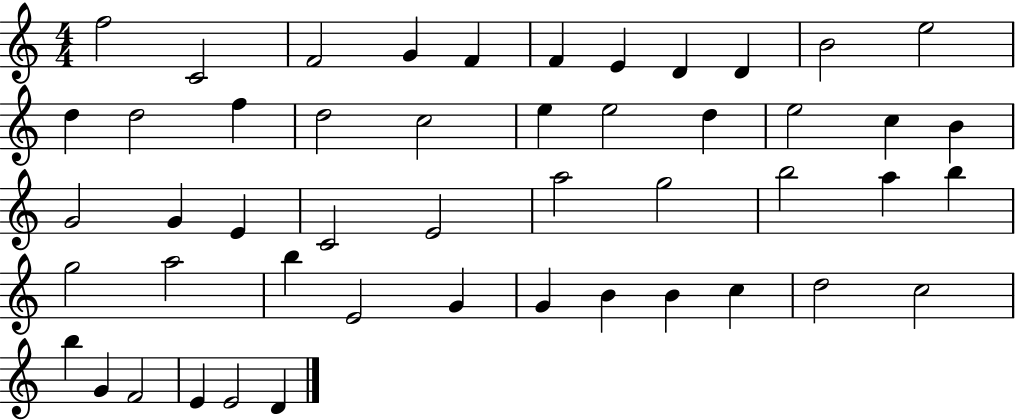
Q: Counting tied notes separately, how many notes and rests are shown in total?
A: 49